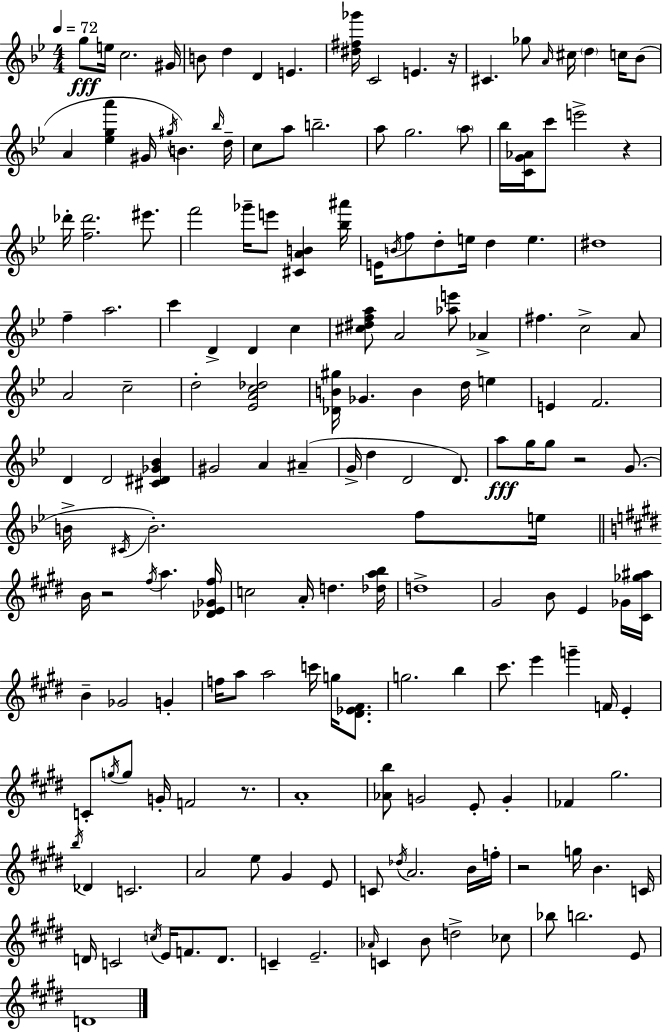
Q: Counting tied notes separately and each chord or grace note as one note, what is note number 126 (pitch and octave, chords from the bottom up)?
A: G5